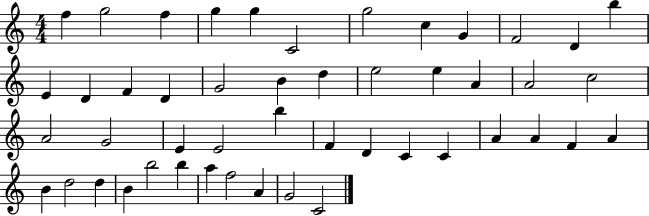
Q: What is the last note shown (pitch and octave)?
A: C4